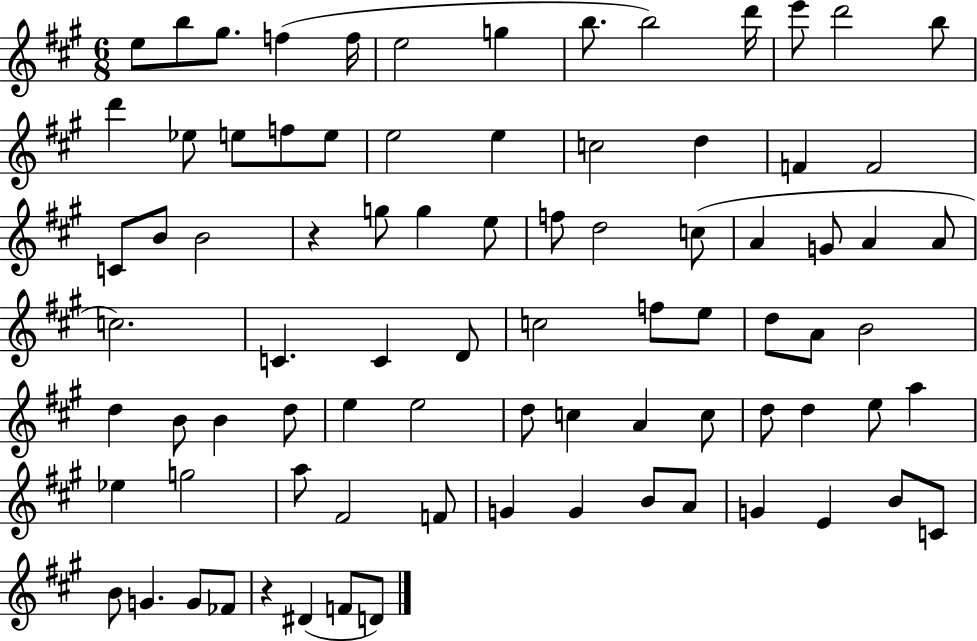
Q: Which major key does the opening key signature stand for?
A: A major